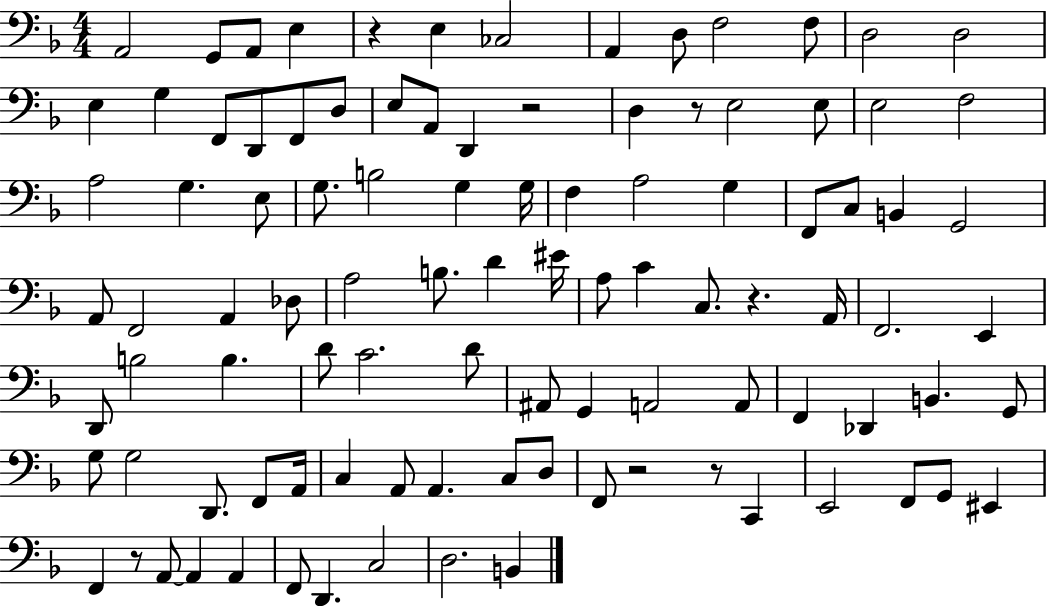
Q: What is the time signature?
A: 4/4